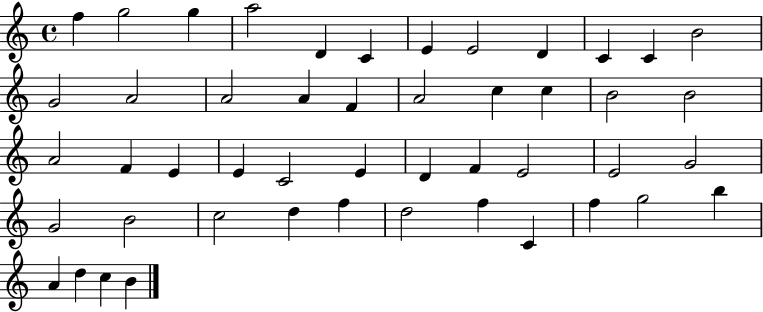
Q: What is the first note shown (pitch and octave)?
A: F5